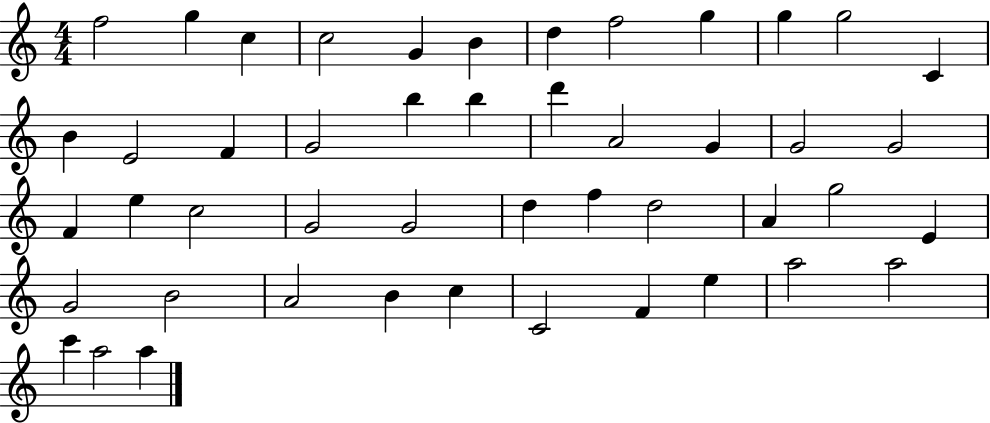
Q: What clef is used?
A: treble